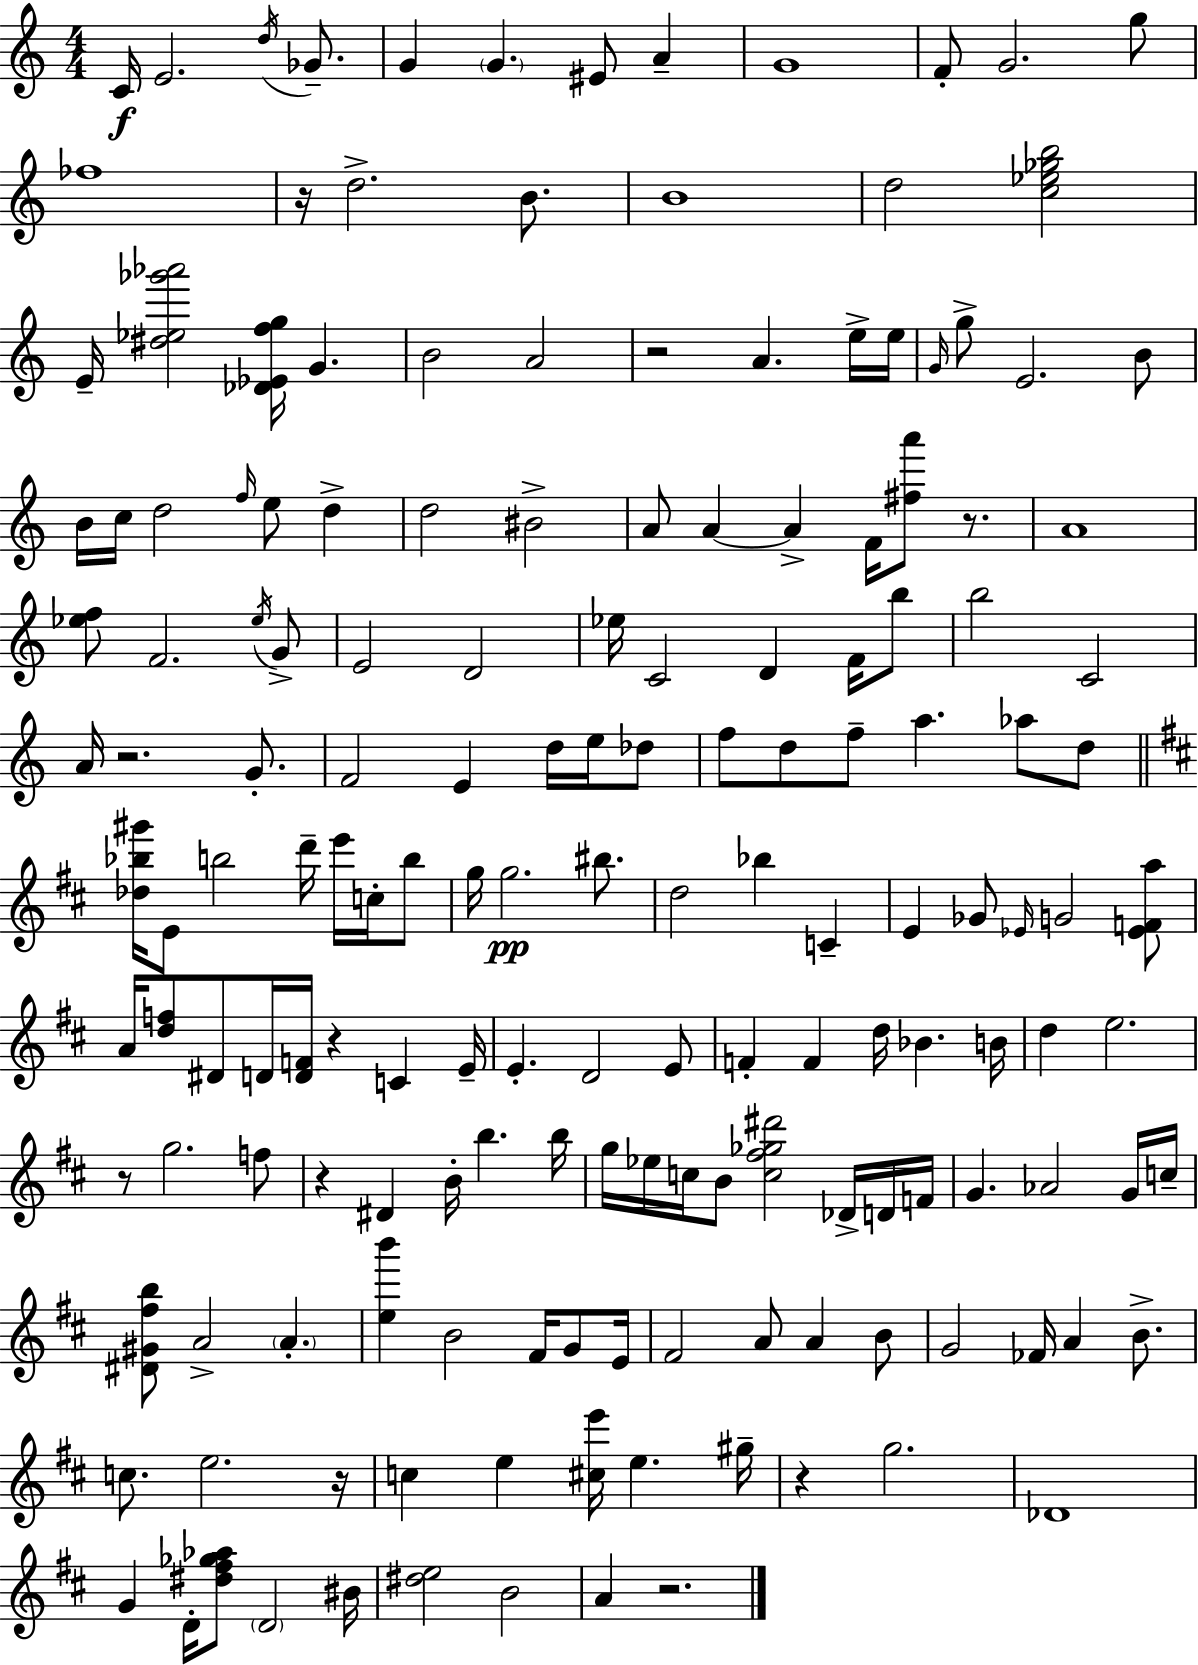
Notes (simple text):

C4/s E4/h. {D5/s} Gb4/e. G4/q G4/q. E#4/e A4/q G4/w F4/e G4/h. G5/e Fb5/w R/s D5/h. B4/e. B4/w D5/h [C5,Eb5,Gb5,B5]/h E4/s [D#5,Eb5,Gb6,Ab6]/h [Db4,Eb4,F5,G5]/s G4/q. B4/h A4/h R/h A4/q. E5/s E5/s {G4/s} G5/e E4/h. B4/e B4/s C5/s D5/h {F5/s} E5/e D5/q D5/h B#4/h A4/e A4/q A4/q F4/s [F#5,A6]/e R/e. A4/w [Eb5,F5]/e F4/h. {Eb5/s} G4/e E4/h D4/h Eb5/s C4/h D4/q F4/s B5/e B5/h C4/h A4/s R/h. G4/e. F4/h E4/q D5/s E5/s Db5/e F5/e D5/e F5/e A5/q. Ab5/e D5/e [Db5,Bb5,G#6]/s E4/e B5/h D6/s E6/s C5/s B5/e G5/s G5/h. B#5/e. D5/h Bb5/q C4/q E4/q Gb4/e {Eb4/s} G4/h [Eb4,F4,A5]/e A4/s [D5,F5]/e D#4/e D4/s [D4,F4]/s R/q C4/q E4/s E4/q. D4/h E4/e F4/q F4/q D5/s Bb4/q. B4/s D5/q E5/h. R/e G5/h. F5/e R/q D#4/q B4/s B5/q. B5/s G5/s Eb5/s C5/s B4/e [C5,F#5,Gb5,D#6]/h Db4/s D4/s F4/s G4/q. Ab4/h G4/s C5/s [D#4,G#4,F#5,B5]/e A4/h A4/q. [E5,B6]/q B4/h F#4/s G4/e E4/s F#4/h A4/e A4/q B4/e G4/h Fb4/s A4/q B4/e. C5/e. E5/h. R/s C5/q E5/q [C#5,E6]/s E5/q. G#5/s R/q G5/h. Db4/w G4/q D4/s [D#5,F#5,Gb5,Ab5]/e D4/h B#4/s [D#5,E5]/h B4/h A4/q R/h.